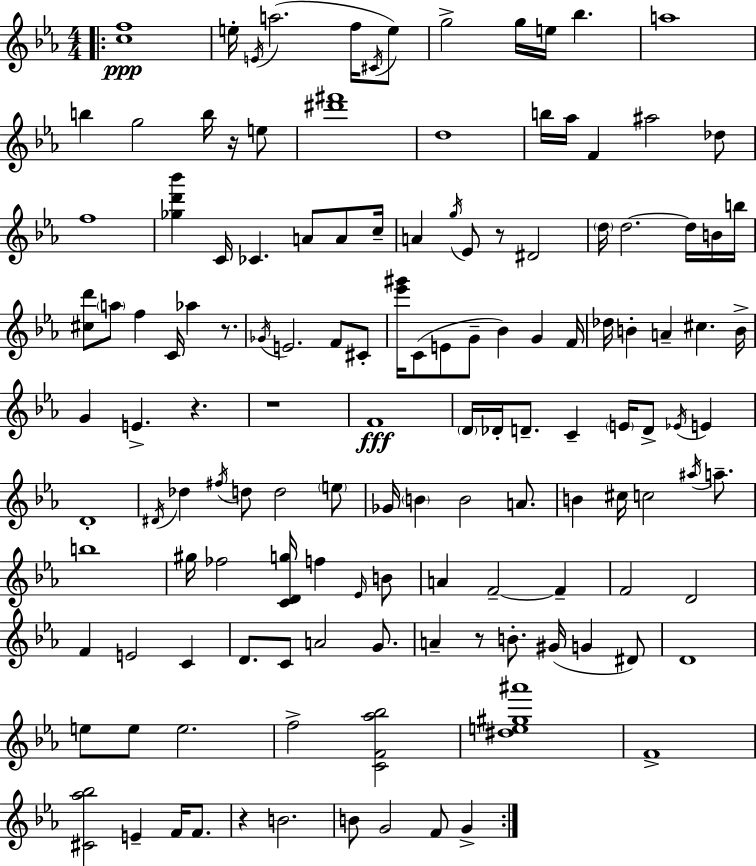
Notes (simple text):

[C5,F5]/w E5/s {E4/s} A5/h. F5/s {C#4/s} E5/e G5/h G5/s E5/s Bb5/q. A5/w B5/q G5/h B5/s R/s E5/e [D#6,F#6]/w D5/w B5/s Ab5/s F4/q A#5/h Db5/e F5/w [Gb5,D6,Bb6]/q C4/s Cb4/q. A4/e A4/e C5/s A4/q {G5/s} Eb4/e R/e D#4/h D5/s D5/h. D5/s B4/s B5/s [C#5,D6]/e A5/e F5/q C4/s Ab5/q R/e. {Gb4/s} E4/h. F4/e C#4/e [Eb6,G#6]/s C4/e E4/e G4/e Bb4/q G4/q F4/s Db5/s B4/q A4/q C#5/q. B4/s G4/q E4/q. R/q. R/w F4/w D4/s Db4/s D4/e. C4/q E4/s D4/e {Eb4/s} E4/q D4/w {D#4/s} Db5/q {F#5/s} D5/e D5/h E5/e Gb4/s B4/q B4/h A4/e. B4/q C#5/s C5/h {A#5/s} A5/e. B5/w G#5/s Fb5/h [C4,D4,G5]/s F5/q {Eb4/s} B4/e A4/q F4/h F4/q F4/h D4/h F4/q E4/h C4/q D4/e. C4/e A4/h G4/e. A4/q R/e B4/e. G#4/s G4/q D#4/e D4/w E5/e E5/e E5/h. F5/h [C4,F4,Ab5,Bb5]/h [D#5,E5,G#5,A#6]/w F4/w [C#4,Ab5,Bb5]/h E4/q F4/s F4/e. R/q B4/h. B4/e G4/h F4/e G4/q